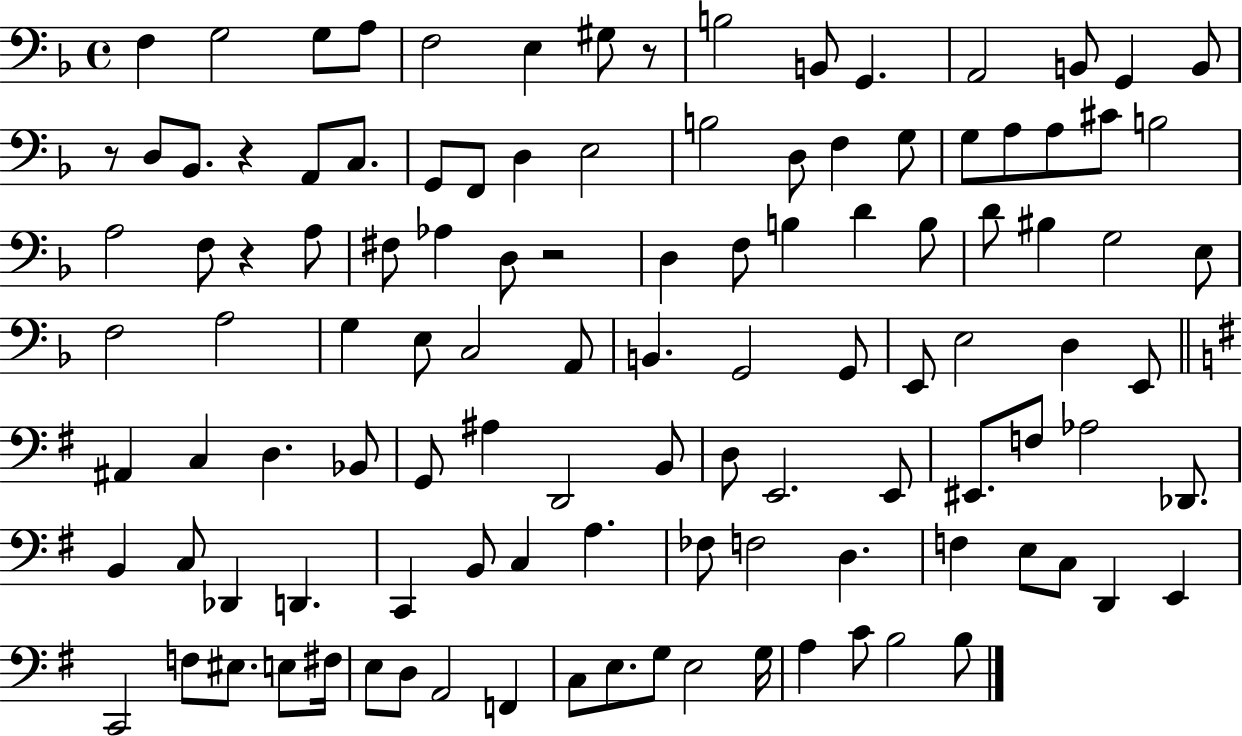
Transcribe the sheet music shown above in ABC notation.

X:1
T:
M:C
L:1/8
K:F clef=bass
F,2 G,4 G, A, | F,4 E,2 ^G, z | =B,4 =B,, G,,3 | A,,4 =B,, G,,2 =B,, |
z D, B,,3/2 z2 A,, C,3/2 | G,, F,, D,2 E,4 | =B,4 D, F,2 G, | G, A, A, ^C =B,4 |
A,4 F, z2 A, | ^F, _A,2 D, z4 | D,2 F, =B,2 D2 =B, | D ^B,2 G,4 E, |
F,4 A,4 | G,2 E, C,4 A,, | =B,,3 G,,4 G,, | E,, E,4 D,2 E,, ||
K:G clef=bass
^A,,2 C,2 D,3 _B,, | G,, ^A,2 D,,4 B,, | D, E,,6 E,, | ^E,,3/2 =F, _A,4 _D,,3/2 |
B,,2 C, _D,,2 =D,,3 | C,,2 B,, C,2 A,3 | _F, =F,4 D,3 | =F,2 E, C, D,,2 E,,2 |
C,,4 =F, ^E,3/2 =E, ^F,/2 | E, D, A,,4 =F,,2 | C, E,3/2 G, E,4 G,/2 | A,2 C B,4 B, |]